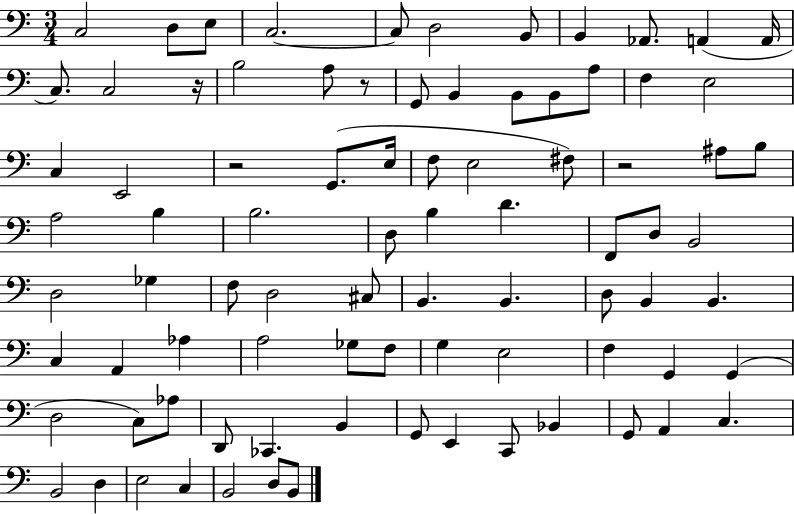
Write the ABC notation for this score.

X:1
T:
M:3/4
L:1/8
K:C clef=bass
C,4 D, E, | C,6- | C, D,4 B,, | B,,2 _A,,3/2 (=A,,2 =A,,/2 |
C,3/2) C,4 z/2 | B,4 A, z | G,, B,,2 B,, B,, A, | F,2 E,4 |
C,2 E,,4 | z4 (G,,3/2 E,/2 | F, E,4 ^F,) | z4 ^A, B, |
A,4 B,2 | B,6 | D, B,2 D3 | F,, D, B,,4 |
D,4 _G,2 | F, D,4 ^C, | B,,3 B,,3 | D, B,,2 B,,3 |
C,2 A,,2 _A,2 | A,4 _G, F, | G,2 E,4 | F,2 G,,2 (G,,2 |
D,4 C,) _A, | D,, _C,,3 B,,2 | G,, E,,2 C,, _B,,2 | G,, A,,2 C,3 |
B,,4 D,2 | E,4 C,2 | B,,4 D, B,, |]